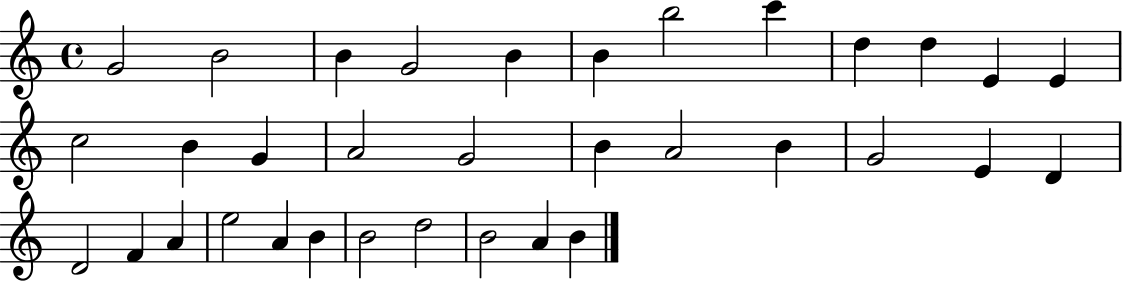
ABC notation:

X:1
T:
M:C
L:1/8
K:C
G4 B4 | B2 G4 B2 | B2 b4 c'2 | d2 d2 E2 E2 |
c4 B2 G2 | A4 G4 | B2 A4 B2 | G4 E2 D2 |
D4 F2 A2 | e4 A2 B2 | B4 d4 | B4 A2 B2 |]